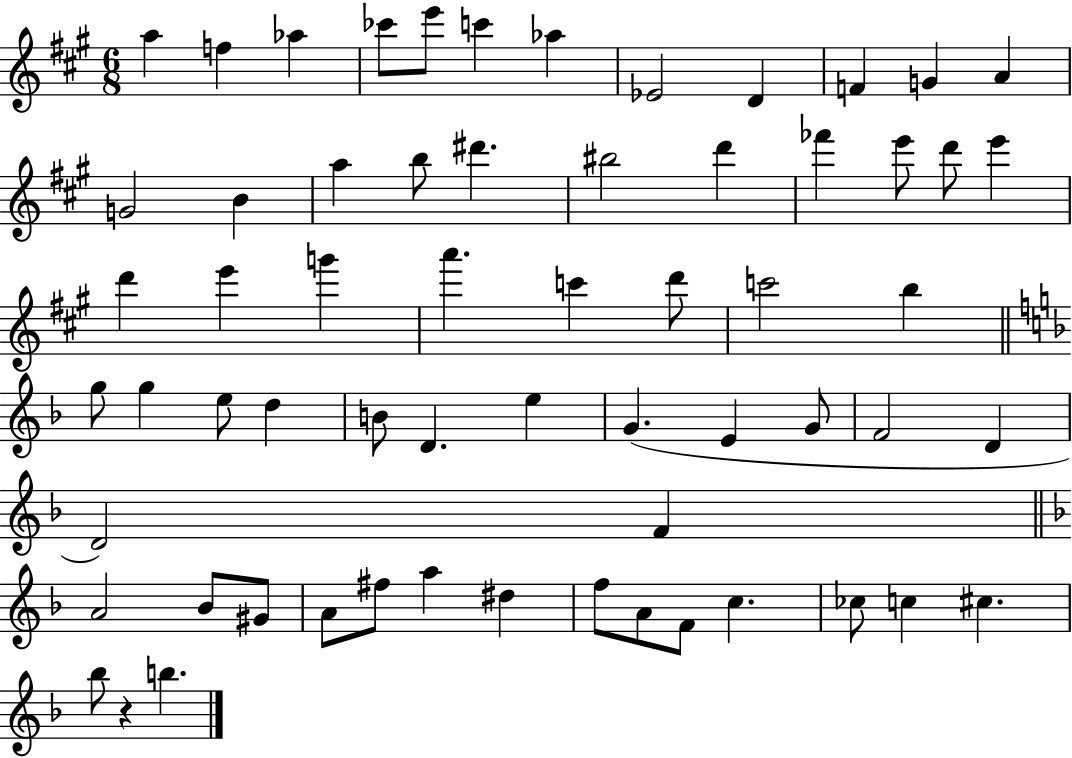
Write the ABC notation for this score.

X:1
T:
M:6/8
L:1/8
K:A
a2 =f2 _a2 | _c' e' =c'2 _a2 | _E4 D2 | =F2 =G2 A2 |
=G4 B2 | a2 b ^d'3 | ^b4 d'2 | _f'2 e' d' e'2 |
d'2 e'2 =g'2 | a'3 =c'2 d' | =c'4 b2 ||
K:F
g g2 e d2 | =B D3 e2 | (G3 E2 G | F4 D2 |
D4) F2 ||
K:F
A4 B ^G | A ^f a2 ^d2 | f A F c3 | _c =c2 ^c3 |
b z2 =b3 |]